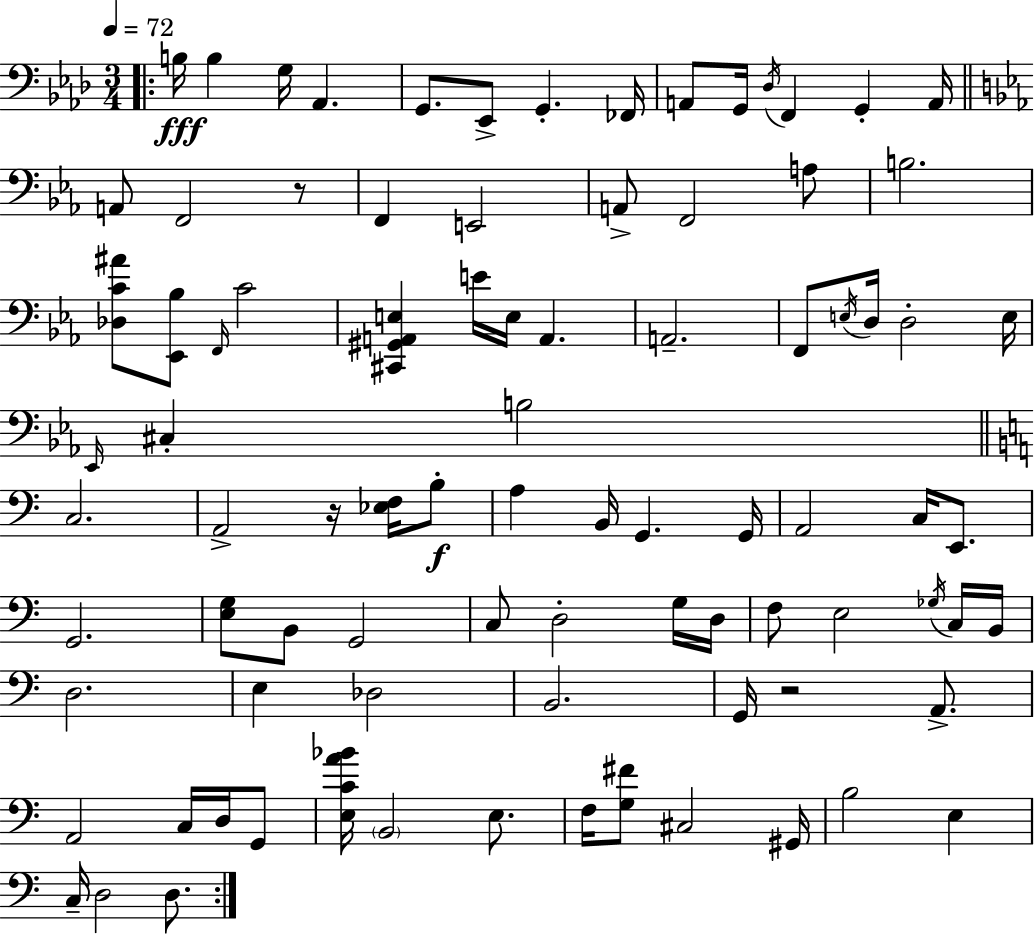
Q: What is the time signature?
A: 3/4